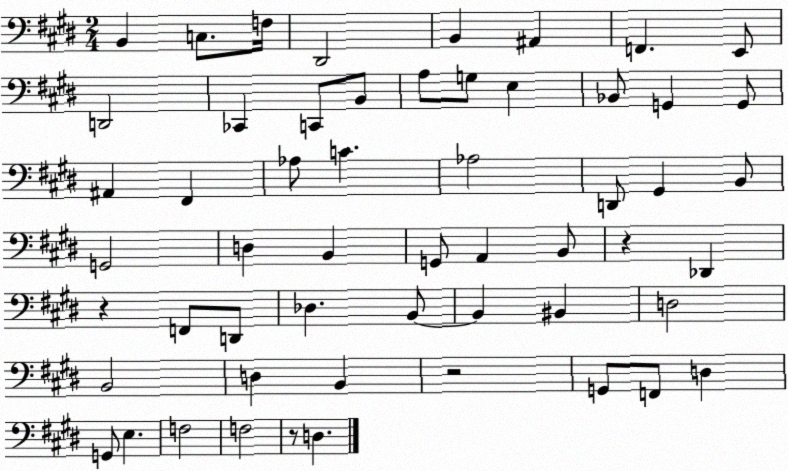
X:1
T:
M:2/4
L:1/8
K:E clef=bass
B,,2 =C,3/2 =F,/2 | D,,4 | B,,2 ^A,,2 | =F,,3 E,, |
=D,,4 | _C,,2 =C,, B,, | A, =G, E,2 | _B,, =G,,2 =G,, |
^A,,2 F,,2 | _A, =C3 | _A,4 | =D,, G,,2 B,, |
=G,,4 | =D,2 B,,2 | =G,, A,,2 B,, | z2 _D,,2 |
z2 =F,, =D,, | _D,3 B,,- | B,,2 ^B,,2 | =D,4 |
B,,4 | =D,2 B,,2 | z4 | =G,, =F,, =D,2 |
=G,, E,3 | =F,4 | =F,4 | z =D,3 |]